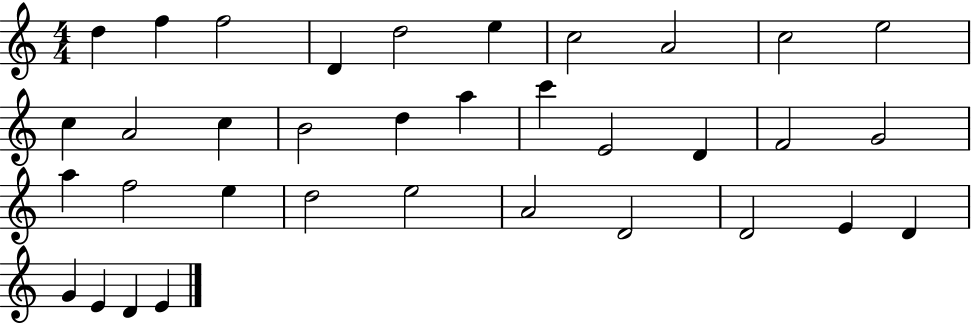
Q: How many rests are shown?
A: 0